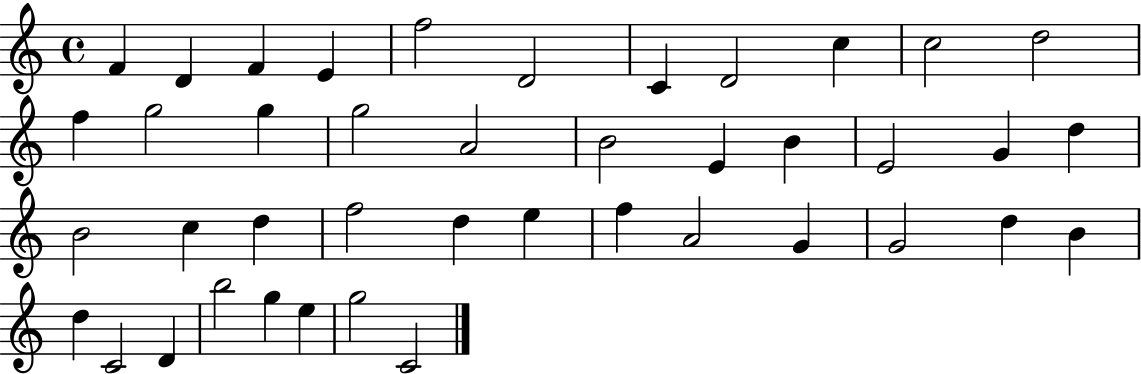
X:1
T:
M:C
L:1/8
K:C
F2 D2 F2 E2 | f4 D4 | C2 D4 c2 | c4 d4 |
f2 g4 g2 | g4 A4 | B4 E2 B2 | E4 G2 d2 |
B4 c2 d2 | f4 d2 e2 | f2 A4 G2 | G4 d2 B2 |
d2 C4 D2 | b4 g2 e2 | g4 C4 |]